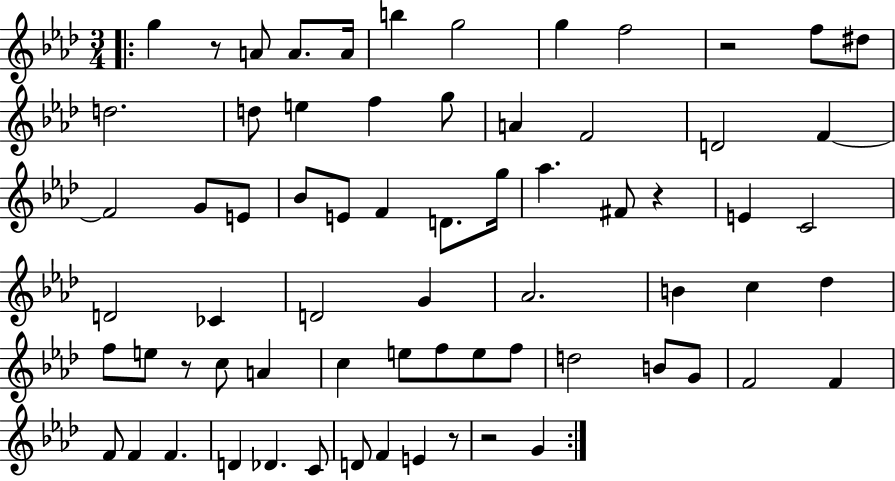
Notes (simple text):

G5/q R/e A4/e A4/e. A4/s B5/q G5/h G5/q F5/h R/h F5/e D#5/e D5/h. D5/e E5/q F5/q G5/e A4/q F4/h D4/h F4/q F4/h G4/e E4/e Bb4/e E4/e F4/q D4/e. G5/s Ab5/q. F#4/e R/q E4/q C4/h D4/h Cb4/q D4/h G4/q Ab4/h. B4/q C5/q Db5/q F5/e E5/e R/e C5/e A4/q C5/q E5/e F5/e E5/e F5/e D5/h B4/e G4/e F4/h F4/q F4/e F4/q F4/q. D4/q Db4/q. C4/e D4/e F4/q E4/q R/e R/h G4/q